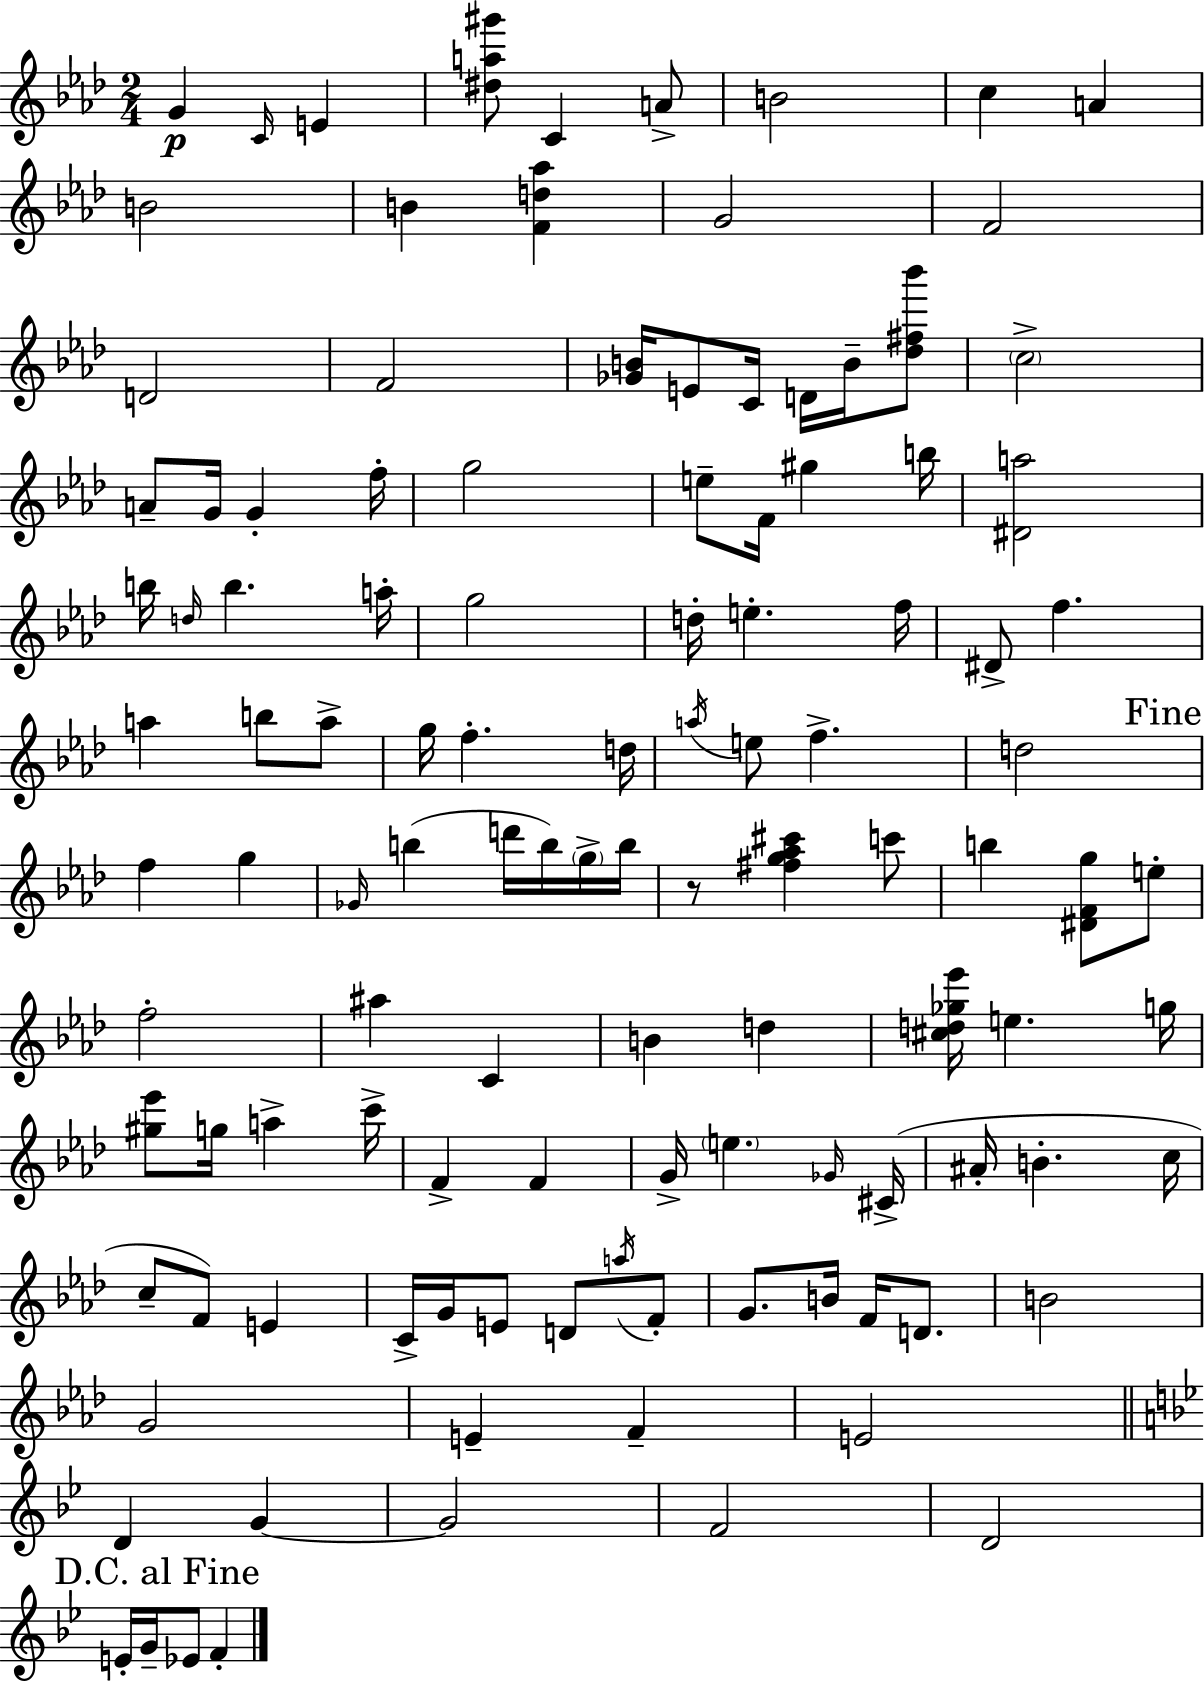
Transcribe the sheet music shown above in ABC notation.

X:1
T:
M:2/4
L:1/8
K:Ab
!p!G2 {C/2} =E2 | [^d=a^g'] C2 !accent!=A | =B4 | c2 =A2 |
=B4 | =B2 [F=da]2 | G4 | F4 |
=D4 | F4 | [_G=B]/2 =E C/2 =D/2 !tenuto!=B/2 [_d^f_b'] | !accent!c4 |
!tenuto!=A G/2 .G2 .f/2 | g4 | !tenuto!=e F/2 ^g2 =b/2 | [^D=a]4 |
=b/2 {=d/2} =b3 .=a/2 | g4 | .=d/2 .=e3 f/2 | !accent!^D f3 |
=a2 =b !accent!=a | g/2 .f3 =d/2 | {/=a/2} =e !accent!f3 | =d4 "^Fine"|
f2 g2 | {_G/2} (=b2 =d'/2 =b/2) !accent!=g/2 =b/2 | z [^fga^c']2 =c' | =b2 [^DFg] .=e |
.f4 | ^a2 C2 | =B2 =d2 | [^c=d_ge']/2 =e3 =g/2 |
[^ge'] =g/2 !accent!=a2 !accent!c'/2 | !accent!F2 F2 | !accent!G/2 =e3 {_G/2} (!accent!^C/2 | .^A/2 .=B3 c/2 |
!tenuto!c F) =E2 | !accent!C/2 G/2 =E =D {/=a/2} .F | G3/2 =B/2 F/2 =D3/2 | =B4 |
G4 | !tenuto!=E2 !tenuto!F2 | =E4 ||
K:Bb
D2 G2- | G4 | F4 | D4 |
.=E/2 !tenuto!G/2 _E .F2 "^D.C. al Fine"|]